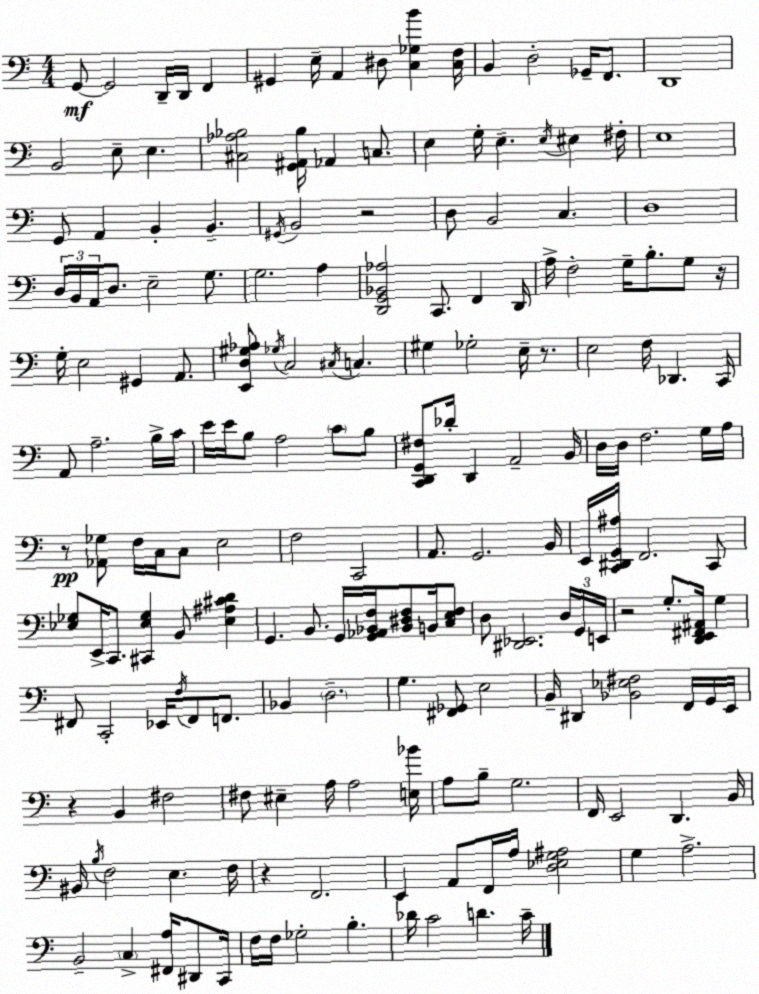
X:1
T:
M:4/4
L:1/8
K:Am clef=bass
!mf!G,,- G,,4 !tenuto!D,,/2 D,,/2 F,,2 | ^G,,2 !tenuto!E,/2 A,,2 ^D, [C,_G,B]2 [C,F,]/2 | B,,2 .D,4 !tenuto!_G,,/2 F,,3/2 | D,,8 |
B,,4 !tenuto!E, E,3 | [^C,_A,_B,]4 [G,,^A,,_B,]/2 _A,,2 =C,3/2 | E,2 .G,/2 !tenuto!E,3 {/E,/2} ^E,2 .^F,/2 | E,8 |
G,, A,,2 .B,,2 !tenuto!B,,3 | {/^G,,/2} B,,4 z4 | D, B,,4 C,3 | D,8 |
(3D,/2 B,,/2 A,,/2 D,3/2 !tenuto!E,4 G,3/2 | G,6 A,2 | [D,,G,,_B,,_A,]4 C,,3/2 F,,2 D,,/2 | !accent!A,/2 .F,4 !tenuto!G,/2 .B,3/2 G, z/2 |
.G,/2 E,4 ^G,,2 A,,3/2 | [E,,D,^G,_A,] {/_G,/2} C,4 {/^C,/2} =C,3 | ^G,2 ._G,4 !tenuto!E,/2 z3/2 | E,4 F,/2 _D,,3 C,,/2 |
A,, !tenuto!A,6 !accent!B,/2 C/2 | E/2 E/2 B, A,4 C B, | [C,,D,,G,,^F,] ._D/2 =D,,2 !tenuto!A,,4 B,,/2 | D,/2 D,/2 F,6 G,/2 A,/2 |
!pp!z [_A,,_G,] F,/2 C,/2 C, E,4 | F,4 C,,4 | A,,3/2 G,,6 B,,/2 | E,,/2 [C,,^D,,G,,^A,]/2 F,,6 C,, |
[_E,_G,] !accent!=E,,/2 C,,3/2 [^C,,_E,_G,]2 B,, [_E,^A,^CD]2 | G,,3 B,,3/2 G,,/2 [G,,_A,,_B,,F,]/2 [_B,,^D,F,] =B,,/2 [C,E,F,] | D, [^D,,_E,,]6 (3=D,/2 G,,/2 =E,,/2 | z4 .G,3/2 [D,,E,,^F,,^A,,]/2 G,2 |
^F,, .C,,4 _E,,/2 {/=F,/2} ^F,, =F,,3/2 | _B,,2 !tenuto!D,6 | G,3 [^F,,_G,,] E,4 | !tenuto!B,,/2 ^D,,2 [_B,,_E,^F,]4 =F,,/2 G,,/2 =E,,/2 |
z2 B,,2 ^F,4 | ^F, !tenuto!^E,2 A,/2 A,4 [=E,_B]/2 | A, !tenuto!B, G,6 | F,,/2 E,,4 D,,3 B,,/2 |
^B,,/2 {/=B,/2} F,4 E,3 F,/2 | z2 F,,6 | E,,2 A,, F,,/2 A,/2 [D,_E,G,^A,]4 | G,2 !accent!A,6 |
!tenuto!B,,4 !accent!C,2 [^F,,A,]/2 ^D,, C,,/2 | F,/2 F,/2 ._G,4 .B,3 | _D/2 C4 =D3 !tenuto!C/2 |]